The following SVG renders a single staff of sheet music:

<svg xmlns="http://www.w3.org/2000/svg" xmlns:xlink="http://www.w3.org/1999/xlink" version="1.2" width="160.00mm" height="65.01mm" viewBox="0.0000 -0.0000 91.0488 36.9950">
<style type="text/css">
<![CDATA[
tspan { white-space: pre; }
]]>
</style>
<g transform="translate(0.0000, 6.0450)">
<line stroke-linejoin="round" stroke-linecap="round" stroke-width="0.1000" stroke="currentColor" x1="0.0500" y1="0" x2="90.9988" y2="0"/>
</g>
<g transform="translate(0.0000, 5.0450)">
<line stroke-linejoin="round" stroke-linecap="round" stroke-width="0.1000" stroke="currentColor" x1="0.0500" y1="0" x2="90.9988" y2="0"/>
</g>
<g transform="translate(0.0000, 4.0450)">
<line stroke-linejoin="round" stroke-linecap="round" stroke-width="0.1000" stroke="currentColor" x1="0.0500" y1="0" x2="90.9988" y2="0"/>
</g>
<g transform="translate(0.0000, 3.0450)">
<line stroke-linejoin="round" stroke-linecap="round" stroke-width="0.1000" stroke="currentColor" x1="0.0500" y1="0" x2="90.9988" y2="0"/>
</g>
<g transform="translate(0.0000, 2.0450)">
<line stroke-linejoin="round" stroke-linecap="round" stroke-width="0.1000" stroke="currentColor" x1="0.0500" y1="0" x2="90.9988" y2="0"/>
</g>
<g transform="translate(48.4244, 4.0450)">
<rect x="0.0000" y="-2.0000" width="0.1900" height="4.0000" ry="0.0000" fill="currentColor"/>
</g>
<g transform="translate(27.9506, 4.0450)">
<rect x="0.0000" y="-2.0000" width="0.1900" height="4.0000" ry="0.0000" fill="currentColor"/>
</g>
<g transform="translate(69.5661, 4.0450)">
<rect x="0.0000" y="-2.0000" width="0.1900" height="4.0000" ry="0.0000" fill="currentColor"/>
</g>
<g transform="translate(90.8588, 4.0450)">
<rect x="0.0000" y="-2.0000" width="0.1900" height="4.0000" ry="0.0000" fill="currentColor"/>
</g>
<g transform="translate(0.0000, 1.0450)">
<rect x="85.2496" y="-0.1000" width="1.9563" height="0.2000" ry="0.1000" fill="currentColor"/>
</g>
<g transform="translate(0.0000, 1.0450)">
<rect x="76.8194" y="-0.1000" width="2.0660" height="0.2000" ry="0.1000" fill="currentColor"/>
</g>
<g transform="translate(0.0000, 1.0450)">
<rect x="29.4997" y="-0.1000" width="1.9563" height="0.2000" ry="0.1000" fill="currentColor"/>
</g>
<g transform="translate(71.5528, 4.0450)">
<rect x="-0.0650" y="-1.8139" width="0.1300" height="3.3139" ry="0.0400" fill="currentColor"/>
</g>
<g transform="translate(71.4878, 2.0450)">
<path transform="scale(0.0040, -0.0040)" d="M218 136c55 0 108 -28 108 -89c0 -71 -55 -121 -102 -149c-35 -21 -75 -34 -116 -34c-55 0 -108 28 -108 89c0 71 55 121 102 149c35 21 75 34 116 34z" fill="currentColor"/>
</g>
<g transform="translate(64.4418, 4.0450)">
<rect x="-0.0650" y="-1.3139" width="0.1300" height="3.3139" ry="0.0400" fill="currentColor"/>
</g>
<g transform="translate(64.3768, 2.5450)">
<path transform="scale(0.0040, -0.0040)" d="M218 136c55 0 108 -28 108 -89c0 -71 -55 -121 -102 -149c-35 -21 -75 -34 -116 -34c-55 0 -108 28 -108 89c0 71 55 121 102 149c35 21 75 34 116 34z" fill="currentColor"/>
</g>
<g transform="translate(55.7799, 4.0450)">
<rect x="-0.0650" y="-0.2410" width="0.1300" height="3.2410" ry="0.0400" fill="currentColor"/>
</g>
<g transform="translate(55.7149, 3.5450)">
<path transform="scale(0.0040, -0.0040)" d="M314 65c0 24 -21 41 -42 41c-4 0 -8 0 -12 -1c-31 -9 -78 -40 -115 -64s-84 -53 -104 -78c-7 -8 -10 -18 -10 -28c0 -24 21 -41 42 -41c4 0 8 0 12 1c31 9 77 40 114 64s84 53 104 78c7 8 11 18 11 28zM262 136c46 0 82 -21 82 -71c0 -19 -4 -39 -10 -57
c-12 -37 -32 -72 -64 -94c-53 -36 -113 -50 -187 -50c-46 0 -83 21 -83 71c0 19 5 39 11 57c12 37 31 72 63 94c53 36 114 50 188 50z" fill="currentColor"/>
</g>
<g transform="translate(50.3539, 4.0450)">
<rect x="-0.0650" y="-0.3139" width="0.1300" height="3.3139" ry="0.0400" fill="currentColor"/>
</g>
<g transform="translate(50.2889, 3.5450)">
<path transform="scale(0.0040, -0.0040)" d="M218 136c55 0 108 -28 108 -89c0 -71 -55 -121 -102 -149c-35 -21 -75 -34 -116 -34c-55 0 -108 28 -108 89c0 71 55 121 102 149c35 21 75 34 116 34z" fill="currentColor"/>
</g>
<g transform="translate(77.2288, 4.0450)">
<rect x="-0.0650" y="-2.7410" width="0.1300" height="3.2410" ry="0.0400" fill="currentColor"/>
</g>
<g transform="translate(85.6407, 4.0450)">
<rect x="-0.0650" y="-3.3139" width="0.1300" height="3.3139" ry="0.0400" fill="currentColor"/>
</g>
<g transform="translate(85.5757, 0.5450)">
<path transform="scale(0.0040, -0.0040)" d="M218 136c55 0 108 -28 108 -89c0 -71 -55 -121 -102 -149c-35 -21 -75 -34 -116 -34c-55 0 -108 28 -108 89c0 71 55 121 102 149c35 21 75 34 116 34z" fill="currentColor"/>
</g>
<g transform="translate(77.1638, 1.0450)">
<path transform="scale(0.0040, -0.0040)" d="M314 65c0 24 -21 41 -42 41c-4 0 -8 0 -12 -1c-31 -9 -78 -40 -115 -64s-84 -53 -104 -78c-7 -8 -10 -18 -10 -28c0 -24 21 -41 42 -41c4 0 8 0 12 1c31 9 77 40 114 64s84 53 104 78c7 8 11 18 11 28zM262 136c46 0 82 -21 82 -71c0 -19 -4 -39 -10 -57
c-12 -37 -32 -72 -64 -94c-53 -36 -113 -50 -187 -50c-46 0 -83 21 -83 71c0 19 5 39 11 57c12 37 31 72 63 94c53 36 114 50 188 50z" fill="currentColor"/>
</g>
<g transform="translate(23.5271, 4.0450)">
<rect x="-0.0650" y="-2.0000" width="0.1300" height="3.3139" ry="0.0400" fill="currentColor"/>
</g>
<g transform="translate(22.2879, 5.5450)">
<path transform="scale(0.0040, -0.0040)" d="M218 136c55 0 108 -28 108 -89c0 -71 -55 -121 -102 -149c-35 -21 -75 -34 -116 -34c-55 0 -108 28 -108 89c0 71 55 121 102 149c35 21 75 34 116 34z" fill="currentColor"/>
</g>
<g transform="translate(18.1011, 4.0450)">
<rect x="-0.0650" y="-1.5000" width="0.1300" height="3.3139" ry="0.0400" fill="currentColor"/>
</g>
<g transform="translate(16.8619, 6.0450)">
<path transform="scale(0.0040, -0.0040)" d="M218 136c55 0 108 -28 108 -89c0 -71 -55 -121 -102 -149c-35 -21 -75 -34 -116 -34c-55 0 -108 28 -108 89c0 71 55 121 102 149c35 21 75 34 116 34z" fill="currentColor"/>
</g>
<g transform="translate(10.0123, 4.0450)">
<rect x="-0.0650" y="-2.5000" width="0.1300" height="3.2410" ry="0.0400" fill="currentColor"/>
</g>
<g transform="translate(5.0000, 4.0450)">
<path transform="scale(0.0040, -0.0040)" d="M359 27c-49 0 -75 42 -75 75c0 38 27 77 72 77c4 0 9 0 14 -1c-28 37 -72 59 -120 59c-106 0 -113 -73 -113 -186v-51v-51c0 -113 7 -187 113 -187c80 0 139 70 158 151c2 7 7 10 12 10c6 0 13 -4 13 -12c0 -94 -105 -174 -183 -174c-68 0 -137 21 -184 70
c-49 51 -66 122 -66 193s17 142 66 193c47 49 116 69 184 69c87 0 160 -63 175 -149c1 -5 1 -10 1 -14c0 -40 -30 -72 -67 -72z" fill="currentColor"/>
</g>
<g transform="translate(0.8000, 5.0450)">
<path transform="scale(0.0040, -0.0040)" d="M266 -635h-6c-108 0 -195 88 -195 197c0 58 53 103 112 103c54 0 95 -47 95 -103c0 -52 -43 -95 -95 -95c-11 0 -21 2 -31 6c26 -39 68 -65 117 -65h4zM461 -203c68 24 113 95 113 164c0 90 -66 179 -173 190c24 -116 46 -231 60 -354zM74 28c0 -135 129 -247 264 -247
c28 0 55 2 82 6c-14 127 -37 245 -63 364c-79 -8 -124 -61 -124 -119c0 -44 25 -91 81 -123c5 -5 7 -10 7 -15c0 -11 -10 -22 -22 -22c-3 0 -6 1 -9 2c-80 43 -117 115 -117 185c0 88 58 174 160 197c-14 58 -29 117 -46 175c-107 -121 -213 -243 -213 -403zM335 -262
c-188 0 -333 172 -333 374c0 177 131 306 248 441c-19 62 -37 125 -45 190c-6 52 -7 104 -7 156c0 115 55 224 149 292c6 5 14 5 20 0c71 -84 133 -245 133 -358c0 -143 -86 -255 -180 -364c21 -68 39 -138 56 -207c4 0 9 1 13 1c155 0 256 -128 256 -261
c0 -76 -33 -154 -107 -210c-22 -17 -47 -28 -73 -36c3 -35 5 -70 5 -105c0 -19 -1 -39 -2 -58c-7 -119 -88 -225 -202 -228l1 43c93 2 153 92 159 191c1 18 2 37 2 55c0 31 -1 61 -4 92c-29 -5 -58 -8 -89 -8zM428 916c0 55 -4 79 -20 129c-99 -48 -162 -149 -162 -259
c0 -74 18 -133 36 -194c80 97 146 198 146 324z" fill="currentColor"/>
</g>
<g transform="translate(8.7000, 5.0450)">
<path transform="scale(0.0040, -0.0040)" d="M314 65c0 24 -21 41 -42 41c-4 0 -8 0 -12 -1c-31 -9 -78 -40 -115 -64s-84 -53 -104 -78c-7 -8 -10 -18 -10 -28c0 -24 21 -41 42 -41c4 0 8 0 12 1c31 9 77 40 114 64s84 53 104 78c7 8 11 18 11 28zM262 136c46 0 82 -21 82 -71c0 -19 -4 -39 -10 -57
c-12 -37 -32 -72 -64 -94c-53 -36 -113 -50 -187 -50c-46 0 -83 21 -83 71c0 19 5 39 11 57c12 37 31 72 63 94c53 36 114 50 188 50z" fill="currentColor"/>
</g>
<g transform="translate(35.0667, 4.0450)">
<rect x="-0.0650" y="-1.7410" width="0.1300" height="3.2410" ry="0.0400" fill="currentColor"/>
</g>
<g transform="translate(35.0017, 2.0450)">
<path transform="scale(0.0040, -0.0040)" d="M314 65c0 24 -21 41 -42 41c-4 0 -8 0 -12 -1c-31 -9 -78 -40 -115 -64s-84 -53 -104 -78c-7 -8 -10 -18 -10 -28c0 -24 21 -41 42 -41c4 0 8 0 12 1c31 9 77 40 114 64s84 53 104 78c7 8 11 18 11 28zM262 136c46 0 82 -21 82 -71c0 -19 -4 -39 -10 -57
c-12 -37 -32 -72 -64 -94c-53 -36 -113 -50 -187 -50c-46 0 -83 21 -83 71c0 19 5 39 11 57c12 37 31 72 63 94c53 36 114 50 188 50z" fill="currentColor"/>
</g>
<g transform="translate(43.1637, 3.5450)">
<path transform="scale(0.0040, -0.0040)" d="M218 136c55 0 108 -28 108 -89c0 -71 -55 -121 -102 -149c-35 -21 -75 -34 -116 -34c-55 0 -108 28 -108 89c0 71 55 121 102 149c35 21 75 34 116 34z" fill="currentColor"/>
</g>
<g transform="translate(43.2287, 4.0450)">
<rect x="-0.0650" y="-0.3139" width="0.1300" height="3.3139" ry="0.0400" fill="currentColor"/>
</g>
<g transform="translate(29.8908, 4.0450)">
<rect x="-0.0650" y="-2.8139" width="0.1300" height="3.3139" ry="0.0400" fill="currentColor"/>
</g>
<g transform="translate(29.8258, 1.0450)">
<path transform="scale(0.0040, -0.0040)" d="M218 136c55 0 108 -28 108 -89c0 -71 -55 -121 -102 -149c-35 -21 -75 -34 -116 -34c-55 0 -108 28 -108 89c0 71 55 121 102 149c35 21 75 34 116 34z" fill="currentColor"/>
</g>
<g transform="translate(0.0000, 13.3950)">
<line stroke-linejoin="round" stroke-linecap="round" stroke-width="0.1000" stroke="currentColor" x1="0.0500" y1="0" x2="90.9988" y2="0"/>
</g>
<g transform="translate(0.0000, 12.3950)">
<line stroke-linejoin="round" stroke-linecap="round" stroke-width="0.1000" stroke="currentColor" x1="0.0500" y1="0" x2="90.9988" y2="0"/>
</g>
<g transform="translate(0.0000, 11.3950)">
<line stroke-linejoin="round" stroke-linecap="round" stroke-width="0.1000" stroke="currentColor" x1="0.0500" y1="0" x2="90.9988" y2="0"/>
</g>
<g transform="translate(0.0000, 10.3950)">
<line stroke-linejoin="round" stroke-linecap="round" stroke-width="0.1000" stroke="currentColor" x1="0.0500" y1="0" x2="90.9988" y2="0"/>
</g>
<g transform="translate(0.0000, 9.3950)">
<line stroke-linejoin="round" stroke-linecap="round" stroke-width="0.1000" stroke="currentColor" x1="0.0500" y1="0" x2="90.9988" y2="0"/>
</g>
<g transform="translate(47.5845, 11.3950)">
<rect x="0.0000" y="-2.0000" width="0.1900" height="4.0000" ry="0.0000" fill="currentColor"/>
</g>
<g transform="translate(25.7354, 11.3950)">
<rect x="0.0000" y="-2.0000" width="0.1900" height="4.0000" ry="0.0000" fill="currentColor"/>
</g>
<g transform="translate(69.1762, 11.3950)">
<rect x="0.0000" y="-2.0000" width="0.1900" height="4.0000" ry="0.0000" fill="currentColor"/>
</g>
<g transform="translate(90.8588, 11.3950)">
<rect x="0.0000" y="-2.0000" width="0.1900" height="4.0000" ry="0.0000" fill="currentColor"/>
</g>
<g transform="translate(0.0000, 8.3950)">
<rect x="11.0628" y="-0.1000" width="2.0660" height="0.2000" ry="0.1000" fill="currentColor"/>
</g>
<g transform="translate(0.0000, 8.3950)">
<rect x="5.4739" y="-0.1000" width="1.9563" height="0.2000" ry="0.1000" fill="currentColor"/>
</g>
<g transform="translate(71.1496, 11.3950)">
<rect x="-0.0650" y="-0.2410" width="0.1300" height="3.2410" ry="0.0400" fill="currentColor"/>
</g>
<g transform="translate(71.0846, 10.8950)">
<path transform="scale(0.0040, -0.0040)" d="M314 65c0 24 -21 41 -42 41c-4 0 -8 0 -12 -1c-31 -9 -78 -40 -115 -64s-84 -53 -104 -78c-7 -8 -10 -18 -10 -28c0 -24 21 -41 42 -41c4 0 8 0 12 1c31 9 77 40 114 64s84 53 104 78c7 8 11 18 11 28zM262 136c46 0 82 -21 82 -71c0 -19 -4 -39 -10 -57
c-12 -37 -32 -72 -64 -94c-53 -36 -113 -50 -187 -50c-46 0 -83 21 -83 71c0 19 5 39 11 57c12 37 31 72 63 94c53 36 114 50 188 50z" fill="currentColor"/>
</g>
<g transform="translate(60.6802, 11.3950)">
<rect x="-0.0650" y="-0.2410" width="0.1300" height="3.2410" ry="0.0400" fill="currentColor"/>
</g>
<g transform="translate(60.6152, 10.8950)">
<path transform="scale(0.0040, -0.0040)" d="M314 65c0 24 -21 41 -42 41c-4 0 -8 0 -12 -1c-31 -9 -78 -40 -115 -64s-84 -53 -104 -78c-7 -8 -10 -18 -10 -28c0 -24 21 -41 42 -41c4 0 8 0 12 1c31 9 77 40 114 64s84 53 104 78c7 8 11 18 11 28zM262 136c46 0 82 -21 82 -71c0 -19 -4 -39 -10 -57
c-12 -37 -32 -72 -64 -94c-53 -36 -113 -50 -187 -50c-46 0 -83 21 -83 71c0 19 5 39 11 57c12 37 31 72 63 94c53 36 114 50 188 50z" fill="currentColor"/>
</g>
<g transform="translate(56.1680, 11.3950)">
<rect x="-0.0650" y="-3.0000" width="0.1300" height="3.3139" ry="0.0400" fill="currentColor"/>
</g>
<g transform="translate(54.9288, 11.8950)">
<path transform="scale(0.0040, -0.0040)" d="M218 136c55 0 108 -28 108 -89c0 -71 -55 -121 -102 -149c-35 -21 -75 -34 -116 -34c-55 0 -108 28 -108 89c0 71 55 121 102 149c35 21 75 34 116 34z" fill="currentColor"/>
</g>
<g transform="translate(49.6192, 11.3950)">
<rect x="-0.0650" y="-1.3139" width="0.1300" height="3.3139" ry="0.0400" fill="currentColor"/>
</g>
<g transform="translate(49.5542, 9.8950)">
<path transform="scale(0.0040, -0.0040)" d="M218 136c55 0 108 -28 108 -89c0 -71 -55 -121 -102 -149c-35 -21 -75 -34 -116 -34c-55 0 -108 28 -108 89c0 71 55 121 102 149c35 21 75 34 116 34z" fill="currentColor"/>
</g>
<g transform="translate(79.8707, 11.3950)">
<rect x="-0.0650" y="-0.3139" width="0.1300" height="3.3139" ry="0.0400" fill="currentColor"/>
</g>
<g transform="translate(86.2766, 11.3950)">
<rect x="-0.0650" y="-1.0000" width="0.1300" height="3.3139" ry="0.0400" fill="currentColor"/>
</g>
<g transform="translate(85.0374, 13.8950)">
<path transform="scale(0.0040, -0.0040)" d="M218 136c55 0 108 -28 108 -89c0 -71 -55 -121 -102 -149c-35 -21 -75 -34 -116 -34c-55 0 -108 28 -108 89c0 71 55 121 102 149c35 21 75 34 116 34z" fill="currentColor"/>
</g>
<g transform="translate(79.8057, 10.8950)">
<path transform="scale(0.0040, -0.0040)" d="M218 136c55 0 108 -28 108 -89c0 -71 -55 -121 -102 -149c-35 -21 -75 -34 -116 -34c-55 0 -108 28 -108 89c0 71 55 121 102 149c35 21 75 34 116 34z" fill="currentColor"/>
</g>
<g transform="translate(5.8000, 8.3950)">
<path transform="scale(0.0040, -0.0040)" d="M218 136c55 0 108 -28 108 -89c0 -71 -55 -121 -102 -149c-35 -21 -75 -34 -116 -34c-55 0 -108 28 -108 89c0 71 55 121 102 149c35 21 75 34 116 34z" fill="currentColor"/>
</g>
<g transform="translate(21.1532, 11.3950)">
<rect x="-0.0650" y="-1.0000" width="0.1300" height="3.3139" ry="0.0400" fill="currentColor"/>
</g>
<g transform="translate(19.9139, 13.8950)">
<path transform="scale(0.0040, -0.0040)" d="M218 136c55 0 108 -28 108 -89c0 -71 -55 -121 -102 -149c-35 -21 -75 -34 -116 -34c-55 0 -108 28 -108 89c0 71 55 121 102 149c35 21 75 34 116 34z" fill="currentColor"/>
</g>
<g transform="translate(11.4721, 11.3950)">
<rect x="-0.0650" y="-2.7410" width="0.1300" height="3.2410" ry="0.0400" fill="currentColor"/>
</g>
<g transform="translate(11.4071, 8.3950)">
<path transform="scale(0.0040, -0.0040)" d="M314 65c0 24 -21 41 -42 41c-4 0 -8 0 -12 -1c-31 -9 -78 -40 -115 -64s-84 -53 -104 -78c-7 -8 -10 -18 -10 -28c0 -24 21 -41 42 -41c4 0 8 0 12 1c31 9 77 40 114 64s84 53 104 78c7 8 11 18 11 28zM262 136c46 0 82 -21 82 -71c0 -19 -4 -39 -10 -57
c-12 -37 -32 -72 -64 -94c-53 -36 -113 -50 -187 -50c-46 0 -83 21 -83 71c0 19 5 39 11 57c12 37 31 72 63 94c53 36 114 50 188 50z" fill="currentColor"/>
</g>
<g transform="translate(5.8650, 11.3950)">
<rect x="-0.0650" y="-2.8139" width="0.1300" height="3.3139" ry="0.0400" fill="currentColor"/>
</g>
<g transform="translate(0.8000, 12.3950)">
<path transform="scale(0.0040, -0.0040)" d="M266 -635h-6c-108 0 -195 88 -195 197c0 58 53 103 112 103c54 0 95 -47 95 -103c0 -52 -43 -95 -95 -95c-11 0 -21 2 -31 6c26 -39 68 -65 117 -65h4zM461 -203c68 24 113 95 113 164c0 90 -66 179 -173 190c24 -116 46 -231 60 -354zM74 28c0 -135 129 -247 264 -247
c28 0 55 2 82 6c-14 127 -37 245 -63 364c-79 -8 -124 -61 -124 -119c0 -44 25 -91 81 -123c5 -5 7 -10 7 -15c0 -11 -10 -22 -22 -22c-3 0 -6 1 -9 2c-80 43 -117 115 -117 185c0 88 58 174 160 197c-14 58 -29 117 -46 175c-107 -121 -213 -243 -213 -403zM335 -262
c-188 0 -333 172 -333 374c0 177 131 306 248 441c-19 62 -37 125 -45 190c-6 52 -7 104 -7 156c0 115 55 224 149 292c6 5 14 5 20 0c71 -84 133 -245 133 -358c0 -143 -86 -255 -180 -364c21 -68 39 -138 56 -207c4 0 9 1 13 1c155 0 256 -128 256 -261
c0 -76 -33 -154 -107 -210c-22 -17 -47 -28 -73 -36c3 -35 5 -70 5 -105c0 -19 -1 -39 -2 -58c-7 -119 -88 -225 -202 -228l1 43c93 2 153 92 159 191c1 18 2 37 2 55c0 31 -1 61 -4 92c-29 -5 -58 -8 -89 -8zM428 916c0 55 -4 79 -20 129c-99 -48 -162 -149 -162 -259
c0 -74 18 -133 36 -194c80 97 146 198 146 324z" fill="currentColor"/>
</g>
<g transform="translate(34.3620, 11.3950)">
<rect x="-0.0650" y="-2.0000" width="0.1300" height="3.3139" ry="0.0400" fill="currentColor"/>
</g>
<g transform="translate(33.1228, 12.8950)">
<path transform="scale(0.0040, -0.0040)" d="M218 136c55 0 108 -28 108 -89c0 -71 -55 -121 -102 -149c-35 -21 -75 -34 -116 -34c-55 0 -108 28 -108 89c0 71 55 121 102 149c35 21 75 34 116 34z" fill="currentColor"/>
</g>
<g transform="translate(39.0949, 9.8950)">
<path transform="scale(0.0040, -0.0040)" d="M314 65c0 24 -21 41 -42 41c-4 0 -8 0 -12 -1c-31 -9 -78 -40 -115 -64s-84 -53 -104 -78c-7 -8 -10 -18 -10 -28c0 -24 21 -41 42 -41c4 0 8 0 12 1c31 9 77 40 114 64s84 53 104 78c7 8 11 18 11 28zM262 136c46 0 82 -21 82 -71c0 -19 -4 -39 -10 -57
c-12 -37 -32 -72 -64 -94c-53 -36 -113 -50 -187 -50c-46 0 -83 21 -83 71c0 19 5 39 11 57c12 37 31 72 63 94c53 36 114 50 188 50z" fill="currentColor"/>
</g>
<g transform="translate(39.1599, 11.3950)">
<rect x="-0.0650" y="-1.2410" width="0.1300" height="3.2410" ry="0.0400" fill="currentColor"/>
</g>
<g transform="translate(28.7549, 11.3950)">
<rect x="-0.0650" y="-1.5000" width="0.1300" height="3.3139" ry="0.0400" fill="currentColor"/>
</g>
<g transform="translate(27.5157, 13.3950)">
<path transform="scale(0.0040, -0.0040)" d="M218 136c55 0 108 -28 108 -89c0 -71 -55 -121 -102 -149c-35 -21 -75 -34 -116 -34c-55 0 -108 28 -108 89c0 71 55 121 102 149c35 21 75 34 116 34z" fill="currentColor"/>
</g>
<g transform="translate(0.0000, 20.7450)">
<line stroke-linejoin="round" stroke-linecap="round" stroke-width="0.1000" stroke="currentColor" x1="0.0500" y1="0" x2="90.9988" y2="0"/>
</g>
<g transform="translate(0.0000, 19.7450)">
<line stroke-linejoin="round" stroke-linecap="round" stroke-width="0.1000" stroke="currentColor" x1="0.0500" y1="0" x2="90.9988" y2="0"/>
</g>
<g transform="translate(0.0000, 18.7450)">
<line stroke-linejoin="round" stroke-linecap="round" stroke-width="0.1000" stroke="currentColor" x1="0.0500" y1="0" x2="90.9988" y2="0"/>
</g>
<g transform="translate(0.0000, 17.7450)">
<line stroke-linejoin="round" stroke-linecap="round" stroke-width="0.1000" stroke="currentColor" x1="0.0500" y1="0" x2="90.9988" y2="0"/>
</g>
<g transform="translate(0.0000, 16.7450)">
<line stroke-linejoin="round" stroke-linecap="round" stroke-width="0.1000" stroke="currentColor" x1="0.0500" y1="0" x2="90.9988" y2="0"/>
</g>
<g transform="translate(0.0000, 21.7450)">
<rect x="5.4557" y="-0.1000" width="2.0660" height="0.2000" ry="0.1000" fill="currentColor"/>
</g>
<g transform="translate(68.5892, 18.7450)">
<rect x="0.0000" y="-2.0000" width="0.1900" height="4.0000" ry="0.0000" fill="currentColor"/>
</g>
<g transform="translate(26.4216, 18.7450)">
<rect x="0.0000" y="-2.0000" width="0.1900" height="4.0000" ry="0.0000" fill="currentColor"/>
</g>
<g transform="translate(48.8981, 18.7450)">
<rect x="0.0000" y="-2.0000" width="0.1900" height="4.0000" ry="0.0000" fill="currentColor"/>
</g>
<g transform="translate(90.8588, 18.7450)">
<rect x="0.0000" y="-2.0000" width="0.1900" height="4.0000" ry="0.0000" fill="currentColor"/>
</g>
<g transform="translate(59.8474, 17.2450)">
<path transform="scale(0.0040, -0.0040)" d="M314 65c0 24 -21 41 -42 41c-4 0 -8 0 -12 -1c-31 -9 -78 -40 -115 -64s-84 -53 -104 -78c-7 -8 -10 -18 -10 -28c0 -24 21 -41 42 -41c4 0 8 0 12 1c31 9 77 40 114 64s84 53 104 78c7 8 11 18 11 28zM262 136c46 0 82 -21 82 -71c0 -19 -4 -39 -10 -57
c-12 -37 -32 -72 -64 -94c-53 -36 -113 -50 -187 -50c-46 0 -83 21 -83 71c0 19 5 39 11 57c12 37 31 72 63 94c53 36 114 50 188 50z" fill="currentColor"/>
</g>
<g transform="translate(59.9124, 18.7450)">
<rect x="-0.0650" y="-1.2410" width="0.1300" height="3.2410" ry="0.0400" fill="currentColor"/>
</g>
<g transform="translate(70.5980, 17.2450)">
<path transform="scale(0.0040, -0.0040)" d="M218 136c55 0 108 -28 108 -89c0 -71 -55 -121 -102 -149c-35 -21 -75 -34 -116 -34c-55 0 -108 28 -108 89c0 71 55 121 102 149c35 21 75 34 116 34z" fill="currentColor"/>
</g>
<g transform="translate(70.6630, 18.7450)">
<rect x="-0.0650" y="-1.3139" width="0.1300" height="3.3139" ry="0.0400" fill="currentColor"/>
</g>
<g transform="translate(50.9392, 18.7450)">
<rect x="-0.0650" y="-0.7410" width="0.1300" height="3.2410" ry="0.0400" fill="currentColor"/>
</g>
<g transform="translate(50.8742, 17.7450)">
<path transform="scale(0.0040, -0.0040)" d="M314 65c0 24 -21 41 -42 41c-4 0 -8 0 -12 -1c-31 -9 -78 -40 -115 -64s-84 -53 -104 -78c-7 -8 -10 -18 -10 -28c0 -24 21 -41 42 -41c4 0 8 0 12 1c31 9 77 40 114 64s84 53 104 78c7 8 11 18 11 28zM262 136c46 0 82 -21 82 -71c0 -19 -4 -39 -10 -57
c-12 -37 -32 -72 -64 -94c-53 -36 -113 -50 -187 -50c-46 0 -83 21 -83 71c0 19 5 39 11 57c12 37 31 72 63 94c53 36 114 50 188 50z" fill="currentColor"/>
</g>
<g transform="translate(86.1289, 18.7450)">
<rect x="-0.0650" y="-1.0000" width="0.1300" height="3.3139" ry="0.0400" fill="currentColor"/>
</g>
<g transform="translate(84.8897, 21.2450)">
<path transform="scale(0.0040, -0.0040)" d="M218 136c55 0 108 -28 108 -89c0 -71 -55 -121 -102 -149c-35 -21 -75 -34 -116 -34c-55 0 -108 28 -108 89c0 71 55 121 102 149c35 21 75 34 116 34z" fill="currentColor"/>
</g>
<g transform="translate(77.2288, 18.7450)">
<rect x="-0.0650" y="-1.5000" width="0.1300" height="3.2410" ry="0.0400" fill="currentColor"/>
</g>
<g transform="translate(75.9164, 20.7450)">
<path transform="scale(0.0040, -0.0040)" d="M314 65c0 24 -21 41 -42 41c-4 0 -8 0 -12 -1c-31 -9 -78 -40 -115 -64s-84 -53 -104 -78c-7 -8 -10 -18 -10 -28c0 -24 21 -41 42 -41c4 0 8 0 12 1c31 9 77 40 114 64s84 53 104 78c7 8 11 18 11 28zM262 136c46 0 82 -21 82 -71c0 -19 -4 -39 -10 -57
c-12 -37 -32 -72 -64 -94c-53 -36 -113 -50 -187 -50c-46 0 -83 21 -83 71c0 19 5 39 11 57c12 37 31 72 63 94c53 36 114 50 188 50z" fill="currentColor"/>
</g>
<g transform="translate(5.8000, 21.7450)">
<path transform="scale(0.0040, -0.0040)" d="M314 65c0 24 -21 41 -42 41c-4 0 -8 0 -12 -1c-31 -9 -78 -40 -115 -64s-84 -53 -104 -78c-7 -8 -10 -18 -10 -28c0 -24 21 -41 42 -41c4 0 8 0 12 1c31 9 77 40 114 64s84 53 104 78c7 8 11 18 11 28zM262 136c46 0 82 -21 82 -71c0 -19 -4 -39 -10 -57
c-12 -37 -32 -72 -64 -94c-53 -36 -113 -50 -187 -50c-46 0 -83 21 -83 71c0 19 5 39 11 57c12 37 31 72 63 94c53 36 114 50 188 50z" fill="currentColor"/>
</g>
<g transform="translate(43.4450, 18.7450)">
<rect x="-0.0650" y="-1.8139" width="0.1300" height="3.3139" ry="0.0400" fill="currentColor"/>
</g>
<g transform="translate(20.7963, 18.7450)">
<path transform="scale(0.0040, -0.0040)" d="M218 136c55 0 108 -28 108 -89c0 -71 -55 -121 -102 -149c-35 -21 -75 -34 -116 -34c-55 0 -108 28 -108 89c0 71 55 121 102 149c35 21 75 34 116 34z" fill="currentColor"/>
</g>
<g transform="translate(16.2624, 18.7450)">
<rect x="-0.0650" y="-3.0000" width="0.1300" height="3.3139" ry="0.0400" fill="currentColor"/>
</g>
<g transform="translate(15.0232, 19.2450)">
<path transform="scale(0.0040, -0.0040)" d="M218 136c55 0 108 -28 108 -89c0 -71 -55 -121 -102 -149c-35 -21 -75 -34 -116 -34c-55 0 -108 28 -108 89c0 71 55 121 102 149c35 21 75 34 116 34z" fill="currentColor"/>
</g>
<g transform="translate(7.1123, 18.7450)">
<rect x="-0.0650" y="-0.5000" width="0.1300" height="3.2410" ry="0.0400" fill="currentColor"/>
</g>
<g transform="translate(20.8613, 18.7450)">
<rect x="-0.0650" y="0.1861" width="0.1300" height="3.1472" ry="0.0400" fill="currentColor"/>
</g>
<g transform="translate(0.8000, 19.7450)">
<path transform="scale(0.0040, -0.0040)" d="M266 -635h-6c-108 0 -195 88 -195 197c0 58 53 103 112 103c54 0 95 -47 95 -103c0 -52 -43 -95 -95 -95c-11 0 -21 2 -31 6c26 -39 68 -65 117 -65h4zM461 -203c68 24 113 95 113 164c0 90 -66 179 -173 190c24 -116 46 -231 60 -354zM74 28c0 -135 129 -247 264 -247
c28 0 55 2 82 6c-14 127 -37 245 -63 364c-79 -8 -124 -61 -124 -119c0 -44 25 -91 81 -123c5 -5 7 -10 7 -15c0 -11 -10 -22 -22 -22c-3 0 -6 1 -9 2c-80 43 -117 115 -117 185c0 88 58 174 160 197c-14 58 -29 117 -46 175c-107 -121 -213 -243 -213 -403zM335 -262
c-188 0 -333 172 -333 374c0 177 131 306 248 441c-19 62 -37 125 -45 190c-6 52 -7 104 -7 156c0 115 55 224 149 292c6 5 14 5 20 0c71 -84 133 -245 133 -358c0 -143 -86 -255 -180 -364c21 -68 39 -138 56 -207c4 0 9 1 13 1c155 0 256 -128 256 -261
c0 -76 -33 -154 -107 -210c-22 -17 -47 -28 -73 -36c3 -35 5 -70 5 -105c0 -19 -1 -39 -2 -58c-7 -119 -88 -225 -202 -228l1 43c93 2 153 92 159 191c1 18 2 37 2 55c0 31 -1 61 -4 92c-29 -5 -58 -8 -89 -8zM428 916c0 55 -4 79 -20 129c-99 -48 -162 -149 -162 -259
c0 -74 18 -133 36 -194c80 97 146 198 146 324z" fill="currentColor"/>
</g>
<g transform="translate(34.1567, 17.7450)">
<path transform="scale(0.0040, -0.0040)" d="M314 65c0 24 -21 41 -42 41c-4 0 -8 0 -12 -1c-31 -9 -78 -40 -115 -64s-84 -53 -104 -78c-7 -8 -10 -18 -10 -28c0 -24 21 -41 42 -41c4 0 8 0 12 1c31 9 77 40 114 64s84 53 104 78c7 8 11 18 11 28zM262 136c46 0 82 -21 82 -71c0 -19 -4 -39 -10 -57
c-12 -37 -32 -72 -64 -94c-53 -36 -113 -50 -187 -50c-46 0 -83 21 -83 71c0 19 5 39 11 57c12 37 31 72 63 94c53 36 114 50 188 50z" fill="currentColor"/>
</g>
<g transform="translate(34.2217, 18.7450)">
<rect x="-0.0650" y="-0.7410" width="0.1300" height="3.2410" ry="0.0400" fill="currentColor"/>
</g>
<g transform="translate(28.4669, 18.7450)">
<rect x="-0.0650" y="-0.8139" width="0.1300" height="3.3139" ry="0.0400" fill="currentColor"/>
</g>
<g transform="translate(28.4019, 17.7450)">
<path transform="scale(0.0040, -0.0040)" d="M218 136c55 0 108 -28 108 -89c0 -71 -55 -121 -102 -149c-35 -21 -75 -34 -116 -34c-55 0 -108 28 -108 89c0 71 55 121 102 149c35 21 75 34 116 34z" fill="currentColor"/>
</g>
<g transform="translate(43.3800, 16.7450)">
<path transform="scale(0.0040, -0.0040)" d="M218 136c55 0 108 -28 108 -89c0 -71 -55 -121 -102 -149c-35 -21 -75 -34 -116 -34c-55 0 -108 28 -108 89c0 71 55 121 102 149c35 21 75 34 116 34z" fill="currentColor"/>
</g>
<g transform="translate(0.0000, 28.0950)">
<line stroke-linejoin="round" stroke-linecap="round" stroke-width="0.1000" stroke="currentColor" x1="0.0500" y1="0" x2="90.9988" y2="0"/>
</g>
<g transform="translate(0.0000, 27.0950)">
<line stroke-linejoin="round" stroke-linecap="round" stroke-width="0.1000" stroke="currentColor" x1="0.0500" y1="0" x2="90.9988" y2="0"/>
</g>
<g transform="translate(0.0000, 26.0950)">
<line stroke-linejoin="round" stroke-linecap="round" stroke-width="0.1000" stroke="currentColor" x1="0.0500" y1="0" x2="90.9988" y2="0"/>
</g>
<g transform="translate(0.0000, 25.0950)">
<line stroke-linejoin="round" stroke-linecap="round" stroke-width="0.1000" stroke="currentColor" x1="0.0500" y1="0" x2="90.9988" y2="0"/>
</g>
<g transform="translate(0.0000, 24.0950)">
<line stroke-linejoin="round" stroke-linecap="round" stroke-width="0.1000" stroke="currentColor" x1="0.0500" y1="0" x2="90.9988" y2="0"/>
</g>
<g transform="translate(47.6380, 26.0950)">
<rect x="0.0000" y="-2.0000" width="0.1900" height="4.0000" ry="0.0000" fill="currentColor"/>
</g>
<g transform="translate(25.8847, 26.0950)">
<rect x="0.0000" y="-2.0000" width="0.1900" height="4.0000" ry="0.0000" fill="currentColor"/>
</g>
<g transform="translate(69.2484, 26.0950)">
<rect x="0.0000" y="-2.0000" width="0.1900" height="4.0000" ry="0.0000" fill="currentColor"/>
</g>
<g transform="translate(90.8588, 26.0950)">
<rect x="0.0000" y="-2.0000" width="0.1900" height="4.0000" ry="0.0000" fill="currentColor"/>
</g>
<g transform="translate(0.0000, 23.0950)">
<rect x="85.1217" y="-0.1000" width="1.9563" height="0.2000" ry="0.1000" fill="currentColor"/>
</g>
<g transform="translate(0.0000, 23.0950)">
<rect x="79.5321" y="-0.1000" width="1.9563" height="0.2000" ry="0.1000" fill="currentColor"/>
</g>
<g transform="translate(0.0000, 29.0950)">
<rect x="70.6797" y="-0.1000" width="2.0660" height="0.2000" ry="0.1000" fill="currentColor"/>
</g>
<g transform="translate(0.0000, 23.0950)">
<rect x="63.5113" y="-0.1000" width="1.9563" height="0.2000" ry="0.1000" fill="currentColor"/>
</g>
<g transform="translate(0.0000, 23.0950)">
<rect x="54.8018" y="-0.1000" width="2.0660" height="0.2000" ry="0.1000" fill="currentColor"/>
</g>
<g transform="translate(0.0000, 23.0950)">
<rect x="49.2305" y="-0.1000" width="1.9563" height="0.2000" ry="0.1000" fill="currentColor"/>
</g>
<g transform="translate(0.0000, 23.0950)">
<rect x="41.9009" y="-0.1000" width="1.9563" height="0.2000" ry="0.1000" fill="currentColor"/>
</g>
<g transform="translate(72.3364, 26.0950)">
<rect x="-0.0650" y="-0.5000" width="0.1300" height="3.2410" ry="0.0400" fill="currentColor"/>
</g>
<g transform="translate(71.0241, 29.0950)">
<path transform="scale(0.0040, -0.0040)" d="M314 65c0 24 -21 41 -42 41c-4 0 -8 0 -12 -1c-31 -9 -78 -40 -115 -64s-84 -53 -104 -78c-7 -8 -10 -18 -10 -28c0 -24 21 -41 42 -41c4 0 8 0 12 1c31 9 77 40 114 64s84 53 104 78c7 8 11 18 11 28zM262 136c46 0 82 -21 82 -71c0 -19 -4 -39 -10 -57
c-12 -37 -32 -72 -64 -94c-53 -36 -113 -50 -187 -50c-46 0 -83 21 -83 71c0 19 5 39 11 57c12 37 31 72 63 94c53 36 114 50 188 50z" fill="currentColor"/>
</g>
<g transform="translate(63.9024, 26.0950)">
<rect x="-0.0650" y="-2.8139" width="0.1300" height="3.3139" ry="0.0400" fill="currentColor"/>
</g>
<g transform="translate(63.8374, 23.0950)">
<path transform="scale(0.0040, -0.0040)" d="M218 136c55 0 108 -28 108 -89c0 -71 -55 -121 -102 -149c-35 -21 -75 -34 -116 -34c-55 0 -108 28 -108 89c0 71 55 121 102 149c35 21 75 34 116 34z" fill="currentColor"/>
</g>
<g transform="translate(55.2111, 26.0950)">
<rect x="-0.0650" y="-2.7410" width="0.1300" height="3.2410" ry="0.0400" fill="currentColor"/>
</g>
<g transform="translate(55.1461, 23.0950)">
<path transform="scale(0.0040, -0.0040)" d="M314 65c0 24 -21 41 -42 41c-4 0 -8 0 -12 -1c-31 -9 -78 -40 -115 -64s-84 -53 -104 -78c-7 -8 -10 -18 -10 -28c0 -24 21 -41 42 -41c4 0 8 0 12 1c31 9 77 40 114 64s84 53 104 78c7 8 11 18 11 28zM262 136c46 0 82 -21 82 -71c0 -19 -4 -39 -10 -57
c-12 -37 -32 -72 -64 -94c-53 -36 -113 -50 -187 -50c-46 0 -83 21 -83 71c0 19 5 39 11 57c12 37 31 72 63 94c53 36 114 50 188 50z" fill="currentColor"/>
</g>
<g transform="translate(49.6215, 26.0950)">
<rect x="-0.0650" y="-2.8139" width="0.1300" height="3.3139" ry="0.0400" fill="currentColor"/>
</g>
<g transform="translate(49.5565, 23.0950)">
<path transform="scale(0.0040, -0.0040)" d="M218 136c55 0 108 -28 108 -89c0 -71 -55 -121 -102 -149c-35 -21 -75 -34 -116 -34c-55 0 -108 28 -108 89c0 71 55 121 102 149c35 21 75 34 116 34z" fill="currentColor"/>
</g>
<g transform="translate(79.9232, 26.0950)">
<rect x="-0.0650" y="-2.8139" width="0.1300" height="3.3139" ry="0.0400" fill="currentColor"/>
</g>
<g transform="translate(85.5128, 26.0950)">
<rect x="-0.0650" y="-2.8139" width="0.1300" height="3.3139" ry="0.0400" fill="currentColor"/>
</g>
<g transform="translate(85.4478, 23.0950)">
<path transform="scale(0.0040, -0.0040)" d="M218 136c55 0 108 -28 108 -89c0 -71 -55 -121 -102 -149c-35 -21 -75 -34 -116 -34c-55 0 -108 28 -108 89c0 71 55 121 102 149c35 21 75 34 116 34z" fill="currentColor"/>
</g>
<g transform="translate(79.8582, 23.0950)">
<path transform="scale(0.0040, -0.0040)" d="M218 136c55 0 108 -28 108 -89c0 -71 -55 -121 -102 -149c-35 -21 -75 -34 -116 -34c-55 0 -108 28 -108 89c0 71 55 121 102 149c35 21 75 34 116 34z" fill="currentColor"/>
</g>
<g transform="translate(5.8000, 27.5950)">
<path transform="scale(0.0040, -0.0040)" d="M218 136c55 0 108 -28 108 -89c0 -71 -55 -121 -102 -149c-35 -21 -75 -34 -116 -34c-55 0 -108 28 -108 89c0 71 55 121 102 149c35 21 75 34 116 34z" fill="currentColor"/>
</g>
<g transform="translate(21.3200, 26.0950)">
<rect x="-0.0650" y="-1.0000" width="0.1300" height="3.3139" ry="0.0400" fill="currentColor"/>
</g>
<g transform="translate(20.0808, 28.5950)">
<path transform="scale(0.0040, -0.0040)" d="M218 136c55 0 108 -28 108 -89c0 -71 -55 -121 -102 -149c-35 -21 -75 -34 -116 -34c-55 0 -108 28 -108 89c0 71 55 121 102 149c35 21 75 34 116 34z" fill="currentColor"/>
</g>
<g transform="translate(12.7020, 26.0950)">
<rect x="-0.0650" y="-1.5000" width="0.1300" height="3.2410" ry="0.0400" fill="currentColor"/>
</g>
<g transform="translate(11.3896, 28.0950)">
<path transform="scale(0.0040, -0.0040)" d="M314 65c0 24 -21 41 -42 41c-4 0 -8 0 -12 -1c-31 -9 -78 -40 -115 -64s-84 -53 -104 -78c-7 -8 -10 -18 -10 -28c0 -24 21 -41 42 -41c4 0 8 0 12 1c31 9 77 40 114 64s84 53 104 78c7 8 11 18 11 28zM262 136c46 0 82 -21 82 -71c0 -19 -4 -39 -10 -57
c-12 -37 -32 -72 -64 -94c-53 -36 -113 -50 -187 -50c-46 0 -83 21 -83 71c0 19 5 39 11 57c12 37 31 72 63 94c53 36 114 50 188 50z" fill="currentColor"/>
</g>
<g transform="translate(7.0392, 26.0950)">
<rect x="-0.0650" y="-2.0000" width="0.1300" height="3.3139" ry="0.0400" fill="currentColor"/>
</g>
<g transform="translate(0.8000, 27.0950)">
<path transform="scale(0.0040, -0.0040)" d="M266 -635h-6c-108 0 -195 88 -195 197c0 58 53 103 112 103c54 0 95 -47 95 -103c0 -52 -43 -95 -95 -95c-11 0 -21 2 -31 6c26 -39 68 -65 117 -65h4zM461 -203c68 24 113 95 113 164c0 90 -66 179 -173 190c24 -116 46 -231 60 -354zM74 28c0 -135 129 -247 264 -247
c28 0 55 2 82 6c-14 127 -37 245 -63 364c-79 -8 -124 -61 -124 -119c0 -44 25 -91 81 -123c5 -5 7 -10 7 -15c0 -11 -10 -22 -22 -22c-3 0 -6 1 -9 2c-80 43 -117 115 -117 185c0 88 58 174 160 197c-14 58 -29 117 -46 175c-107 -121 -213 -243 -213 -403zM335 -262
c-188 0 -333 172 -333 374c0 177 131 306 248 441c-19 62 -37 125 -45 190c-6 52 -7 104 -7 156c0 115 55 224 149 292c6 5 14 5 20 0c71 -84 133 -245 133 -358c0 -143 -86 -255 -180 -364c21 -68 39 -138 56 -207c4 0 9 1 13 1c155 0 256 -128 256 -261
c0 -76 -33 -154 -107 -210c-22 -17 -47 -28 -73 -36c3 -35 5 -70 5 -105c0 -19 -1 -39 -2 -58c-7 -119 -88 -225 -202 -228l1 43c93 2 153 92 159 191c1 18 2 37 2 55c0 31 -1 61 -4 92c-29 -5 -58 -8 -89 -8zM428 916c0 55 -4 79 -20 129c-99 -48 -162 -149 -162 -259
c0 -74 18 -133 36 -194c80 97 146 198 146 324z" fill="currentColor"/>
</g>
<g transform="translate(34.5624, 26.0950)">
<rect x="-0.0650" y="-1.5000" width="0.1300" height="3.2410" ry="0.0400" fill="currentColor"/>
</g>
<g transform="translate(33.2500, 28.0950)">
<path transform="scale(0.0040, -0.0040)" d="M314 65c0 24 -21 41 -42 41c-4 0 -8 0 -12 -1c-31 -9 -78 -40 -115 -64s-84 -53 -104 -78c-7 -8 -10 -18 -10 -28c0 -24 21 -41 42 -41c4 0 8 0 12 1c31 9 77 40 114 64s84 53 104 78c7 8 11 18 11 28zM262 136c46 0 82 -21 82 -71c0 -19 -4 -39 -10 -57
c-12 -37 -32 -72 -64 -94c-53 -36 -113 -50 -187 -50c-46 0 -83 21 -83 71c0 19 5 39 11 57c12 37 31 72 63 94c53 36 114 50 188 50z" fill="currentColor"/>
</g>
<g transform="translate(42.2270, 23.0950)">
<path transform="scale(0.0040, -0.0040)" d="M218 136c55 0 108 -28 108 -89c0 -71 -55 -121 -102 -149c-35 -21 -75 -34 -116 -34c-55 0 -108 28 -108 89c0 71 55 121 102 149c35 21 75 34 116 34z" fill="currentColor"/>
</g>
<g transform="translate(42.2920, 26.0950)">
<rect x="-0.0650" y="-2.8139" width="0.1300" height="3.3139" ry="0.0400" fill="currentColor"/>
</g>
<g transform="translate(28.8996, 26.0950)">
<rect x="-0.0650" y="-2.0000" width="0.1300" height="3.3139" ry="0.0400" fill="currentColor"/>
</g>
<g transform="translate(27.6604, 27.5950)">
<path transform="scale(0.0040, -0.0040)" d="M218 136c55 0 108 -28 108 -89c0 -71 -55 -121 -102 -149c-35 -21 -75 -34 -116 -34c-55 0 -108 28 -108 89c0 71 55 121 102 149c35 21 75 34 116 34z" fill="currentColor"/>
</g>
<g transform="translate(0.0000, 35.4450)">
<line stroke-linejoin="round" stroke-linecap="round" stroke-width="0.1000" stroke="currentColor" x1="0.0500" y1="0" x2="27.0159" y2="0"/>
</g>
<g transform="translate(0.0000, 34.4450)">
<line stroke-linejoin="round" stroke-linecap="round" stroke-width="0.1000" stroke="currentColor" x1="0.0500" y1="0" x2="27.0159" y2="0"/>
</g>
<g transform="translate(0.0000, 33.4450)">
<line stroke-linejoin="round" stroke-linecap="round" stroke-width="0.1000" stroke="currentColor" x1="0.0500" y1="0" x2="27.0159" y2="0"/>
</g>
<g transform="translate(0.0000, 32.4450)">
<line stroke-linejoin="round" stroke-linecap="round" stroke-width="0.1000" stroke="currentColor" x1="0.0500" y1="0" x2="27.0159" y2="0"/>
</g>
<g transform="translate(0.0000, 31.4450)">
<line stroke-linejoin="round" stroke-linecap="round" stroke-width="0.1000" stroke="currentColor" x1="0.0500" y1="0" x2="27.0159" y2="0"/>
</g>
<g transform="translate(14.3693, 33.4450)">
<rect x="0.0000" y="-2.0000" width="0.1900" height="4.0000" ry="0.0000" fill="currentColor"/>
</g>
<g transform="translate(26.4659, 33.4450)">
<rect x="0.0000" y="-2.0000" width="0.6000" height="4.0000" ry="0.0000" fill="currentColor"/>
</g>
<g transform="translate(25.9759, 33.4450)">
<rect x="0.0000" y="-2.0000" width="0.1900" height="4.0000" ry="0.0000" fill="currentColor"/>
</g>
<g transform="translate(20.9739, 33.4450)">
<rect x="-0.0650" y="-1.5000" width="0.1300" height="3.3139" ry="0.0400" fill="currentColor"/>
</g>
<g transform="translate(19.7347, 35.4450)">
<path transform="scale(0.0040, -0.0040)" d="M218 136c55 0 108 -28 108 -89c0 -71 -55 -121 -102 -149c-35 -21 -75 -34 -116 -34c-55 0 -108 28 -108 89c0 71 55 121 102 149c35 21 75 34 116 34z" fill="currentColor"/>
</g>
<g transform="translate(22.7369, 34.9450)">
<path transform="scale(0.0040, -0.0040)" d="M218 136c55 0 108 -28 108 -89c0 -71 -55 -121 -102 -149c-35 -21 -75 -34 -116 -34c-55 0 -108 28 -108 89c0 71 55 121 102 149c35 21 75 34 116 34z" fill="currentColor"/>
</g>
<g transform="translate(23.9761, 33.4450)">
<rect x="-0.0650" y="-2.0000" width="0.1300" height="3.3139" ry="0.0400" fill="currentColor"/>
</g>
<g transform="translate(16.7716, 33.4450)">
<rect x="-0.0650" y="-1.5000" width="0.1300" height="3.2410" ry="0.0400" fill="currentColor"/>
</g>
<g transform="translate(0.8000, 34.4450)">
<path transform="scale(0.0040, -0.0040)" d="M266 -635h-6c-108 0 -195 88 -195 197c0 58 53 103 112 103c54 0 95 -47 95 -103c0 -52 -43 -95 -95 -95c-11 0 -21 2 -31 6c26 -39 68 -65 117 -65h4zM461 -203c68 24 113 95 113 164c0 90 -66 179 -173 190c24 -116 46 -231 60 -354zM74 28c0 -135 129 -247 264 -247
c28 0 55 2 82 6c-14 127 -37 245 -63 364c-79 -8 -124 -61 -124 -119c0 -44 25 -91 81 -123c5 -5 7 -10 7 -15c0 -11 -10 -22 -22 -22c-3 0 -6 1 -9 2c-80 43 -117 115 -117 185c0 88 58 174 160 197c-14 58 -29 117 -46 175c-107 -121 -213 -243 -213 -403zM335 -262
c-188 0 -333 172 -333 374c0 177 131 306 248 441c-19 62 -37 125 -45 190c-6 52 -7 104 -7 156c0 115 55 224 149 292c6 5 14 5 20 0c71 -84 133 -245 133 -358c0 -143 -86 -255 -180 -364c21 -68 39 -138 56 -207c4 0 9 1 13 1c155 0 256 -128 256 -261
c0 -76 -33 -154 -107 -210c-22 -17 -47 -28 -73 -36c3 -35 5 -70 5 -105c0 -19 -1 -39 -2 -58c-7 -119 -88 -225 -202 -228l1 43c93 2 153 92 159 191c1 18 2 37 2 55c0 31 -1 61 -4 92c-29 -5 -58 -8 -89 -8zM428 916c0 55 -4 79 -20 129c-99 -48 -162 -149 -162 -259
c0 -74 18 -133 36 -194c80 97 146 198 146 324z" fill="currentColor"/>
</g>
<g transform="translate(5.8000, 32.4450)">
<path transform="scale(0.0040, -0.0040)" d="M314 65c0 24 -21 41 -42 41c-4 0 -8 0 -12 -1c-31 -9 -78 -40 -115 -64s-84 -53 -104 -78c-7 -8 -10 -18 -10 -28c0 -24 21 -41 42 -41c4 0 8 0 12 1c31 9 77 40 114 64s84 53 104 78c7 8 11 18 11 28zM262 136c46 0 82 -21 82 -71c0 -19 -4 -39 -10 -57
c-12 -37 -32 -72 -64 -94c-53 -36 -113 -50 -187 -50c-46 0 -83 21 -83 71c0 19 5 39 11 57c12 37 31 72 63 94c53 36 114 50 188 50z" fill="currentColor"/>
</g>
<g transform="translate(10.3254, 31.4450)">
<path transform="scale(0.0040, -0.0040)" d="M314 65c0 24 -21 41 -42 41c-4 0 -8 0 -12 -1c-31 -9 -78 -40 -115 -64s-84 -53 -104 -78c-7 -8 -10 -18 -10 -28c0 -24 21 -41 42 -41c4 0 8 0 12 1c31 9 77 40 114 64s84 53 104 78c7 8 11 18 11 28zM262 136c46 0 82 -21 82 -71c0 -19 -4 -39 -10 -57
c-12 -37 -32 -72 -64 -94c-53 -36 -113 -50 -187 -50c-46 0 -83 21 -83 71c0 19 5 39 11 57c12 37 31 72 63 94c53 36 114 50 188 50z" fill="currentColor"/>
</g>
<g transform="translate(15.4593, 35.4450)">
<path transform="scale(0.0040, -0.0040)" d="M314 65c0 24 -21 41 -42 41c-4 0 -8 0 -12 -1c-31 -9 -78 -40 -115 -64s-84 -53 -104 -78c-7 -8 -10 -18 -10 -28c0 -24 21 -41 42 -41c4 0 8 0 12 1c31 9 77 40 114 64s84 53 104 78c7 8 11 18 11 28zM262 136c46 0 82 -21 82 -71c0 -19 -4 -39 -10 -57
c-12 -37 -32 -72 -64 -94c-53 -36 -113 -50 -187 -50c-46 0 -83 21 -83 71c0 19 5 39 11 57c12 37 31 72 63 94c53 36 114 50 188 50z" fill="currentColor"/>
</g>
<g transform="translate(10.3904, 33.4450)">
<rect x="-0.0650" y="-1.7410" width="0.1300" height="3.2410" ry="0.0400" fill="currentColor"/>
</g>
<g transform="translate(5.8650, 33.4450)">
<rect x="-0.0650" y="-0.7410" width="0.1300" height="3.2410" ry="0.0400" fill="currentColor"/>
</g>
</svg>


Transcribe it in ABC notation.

X:1
T:
M:C
L:1/8
K:C
G4 E2 F2 | a2 f4 c2 | c2 c4 e2 | f2 a4 b2 |
a2 a4 D2 | E2 F2 e4 | e2 A2 c4 | c4 c2 D2 |
C4 A2 B2 | d2 d4 f2 | d4 e4 | e2 E4 D2 |
F2 E4 D2 | F2 E4 a2 | a2 a4 a2 | C4 a2 a2 |
d4 f4 | E4 E2 F2 |]